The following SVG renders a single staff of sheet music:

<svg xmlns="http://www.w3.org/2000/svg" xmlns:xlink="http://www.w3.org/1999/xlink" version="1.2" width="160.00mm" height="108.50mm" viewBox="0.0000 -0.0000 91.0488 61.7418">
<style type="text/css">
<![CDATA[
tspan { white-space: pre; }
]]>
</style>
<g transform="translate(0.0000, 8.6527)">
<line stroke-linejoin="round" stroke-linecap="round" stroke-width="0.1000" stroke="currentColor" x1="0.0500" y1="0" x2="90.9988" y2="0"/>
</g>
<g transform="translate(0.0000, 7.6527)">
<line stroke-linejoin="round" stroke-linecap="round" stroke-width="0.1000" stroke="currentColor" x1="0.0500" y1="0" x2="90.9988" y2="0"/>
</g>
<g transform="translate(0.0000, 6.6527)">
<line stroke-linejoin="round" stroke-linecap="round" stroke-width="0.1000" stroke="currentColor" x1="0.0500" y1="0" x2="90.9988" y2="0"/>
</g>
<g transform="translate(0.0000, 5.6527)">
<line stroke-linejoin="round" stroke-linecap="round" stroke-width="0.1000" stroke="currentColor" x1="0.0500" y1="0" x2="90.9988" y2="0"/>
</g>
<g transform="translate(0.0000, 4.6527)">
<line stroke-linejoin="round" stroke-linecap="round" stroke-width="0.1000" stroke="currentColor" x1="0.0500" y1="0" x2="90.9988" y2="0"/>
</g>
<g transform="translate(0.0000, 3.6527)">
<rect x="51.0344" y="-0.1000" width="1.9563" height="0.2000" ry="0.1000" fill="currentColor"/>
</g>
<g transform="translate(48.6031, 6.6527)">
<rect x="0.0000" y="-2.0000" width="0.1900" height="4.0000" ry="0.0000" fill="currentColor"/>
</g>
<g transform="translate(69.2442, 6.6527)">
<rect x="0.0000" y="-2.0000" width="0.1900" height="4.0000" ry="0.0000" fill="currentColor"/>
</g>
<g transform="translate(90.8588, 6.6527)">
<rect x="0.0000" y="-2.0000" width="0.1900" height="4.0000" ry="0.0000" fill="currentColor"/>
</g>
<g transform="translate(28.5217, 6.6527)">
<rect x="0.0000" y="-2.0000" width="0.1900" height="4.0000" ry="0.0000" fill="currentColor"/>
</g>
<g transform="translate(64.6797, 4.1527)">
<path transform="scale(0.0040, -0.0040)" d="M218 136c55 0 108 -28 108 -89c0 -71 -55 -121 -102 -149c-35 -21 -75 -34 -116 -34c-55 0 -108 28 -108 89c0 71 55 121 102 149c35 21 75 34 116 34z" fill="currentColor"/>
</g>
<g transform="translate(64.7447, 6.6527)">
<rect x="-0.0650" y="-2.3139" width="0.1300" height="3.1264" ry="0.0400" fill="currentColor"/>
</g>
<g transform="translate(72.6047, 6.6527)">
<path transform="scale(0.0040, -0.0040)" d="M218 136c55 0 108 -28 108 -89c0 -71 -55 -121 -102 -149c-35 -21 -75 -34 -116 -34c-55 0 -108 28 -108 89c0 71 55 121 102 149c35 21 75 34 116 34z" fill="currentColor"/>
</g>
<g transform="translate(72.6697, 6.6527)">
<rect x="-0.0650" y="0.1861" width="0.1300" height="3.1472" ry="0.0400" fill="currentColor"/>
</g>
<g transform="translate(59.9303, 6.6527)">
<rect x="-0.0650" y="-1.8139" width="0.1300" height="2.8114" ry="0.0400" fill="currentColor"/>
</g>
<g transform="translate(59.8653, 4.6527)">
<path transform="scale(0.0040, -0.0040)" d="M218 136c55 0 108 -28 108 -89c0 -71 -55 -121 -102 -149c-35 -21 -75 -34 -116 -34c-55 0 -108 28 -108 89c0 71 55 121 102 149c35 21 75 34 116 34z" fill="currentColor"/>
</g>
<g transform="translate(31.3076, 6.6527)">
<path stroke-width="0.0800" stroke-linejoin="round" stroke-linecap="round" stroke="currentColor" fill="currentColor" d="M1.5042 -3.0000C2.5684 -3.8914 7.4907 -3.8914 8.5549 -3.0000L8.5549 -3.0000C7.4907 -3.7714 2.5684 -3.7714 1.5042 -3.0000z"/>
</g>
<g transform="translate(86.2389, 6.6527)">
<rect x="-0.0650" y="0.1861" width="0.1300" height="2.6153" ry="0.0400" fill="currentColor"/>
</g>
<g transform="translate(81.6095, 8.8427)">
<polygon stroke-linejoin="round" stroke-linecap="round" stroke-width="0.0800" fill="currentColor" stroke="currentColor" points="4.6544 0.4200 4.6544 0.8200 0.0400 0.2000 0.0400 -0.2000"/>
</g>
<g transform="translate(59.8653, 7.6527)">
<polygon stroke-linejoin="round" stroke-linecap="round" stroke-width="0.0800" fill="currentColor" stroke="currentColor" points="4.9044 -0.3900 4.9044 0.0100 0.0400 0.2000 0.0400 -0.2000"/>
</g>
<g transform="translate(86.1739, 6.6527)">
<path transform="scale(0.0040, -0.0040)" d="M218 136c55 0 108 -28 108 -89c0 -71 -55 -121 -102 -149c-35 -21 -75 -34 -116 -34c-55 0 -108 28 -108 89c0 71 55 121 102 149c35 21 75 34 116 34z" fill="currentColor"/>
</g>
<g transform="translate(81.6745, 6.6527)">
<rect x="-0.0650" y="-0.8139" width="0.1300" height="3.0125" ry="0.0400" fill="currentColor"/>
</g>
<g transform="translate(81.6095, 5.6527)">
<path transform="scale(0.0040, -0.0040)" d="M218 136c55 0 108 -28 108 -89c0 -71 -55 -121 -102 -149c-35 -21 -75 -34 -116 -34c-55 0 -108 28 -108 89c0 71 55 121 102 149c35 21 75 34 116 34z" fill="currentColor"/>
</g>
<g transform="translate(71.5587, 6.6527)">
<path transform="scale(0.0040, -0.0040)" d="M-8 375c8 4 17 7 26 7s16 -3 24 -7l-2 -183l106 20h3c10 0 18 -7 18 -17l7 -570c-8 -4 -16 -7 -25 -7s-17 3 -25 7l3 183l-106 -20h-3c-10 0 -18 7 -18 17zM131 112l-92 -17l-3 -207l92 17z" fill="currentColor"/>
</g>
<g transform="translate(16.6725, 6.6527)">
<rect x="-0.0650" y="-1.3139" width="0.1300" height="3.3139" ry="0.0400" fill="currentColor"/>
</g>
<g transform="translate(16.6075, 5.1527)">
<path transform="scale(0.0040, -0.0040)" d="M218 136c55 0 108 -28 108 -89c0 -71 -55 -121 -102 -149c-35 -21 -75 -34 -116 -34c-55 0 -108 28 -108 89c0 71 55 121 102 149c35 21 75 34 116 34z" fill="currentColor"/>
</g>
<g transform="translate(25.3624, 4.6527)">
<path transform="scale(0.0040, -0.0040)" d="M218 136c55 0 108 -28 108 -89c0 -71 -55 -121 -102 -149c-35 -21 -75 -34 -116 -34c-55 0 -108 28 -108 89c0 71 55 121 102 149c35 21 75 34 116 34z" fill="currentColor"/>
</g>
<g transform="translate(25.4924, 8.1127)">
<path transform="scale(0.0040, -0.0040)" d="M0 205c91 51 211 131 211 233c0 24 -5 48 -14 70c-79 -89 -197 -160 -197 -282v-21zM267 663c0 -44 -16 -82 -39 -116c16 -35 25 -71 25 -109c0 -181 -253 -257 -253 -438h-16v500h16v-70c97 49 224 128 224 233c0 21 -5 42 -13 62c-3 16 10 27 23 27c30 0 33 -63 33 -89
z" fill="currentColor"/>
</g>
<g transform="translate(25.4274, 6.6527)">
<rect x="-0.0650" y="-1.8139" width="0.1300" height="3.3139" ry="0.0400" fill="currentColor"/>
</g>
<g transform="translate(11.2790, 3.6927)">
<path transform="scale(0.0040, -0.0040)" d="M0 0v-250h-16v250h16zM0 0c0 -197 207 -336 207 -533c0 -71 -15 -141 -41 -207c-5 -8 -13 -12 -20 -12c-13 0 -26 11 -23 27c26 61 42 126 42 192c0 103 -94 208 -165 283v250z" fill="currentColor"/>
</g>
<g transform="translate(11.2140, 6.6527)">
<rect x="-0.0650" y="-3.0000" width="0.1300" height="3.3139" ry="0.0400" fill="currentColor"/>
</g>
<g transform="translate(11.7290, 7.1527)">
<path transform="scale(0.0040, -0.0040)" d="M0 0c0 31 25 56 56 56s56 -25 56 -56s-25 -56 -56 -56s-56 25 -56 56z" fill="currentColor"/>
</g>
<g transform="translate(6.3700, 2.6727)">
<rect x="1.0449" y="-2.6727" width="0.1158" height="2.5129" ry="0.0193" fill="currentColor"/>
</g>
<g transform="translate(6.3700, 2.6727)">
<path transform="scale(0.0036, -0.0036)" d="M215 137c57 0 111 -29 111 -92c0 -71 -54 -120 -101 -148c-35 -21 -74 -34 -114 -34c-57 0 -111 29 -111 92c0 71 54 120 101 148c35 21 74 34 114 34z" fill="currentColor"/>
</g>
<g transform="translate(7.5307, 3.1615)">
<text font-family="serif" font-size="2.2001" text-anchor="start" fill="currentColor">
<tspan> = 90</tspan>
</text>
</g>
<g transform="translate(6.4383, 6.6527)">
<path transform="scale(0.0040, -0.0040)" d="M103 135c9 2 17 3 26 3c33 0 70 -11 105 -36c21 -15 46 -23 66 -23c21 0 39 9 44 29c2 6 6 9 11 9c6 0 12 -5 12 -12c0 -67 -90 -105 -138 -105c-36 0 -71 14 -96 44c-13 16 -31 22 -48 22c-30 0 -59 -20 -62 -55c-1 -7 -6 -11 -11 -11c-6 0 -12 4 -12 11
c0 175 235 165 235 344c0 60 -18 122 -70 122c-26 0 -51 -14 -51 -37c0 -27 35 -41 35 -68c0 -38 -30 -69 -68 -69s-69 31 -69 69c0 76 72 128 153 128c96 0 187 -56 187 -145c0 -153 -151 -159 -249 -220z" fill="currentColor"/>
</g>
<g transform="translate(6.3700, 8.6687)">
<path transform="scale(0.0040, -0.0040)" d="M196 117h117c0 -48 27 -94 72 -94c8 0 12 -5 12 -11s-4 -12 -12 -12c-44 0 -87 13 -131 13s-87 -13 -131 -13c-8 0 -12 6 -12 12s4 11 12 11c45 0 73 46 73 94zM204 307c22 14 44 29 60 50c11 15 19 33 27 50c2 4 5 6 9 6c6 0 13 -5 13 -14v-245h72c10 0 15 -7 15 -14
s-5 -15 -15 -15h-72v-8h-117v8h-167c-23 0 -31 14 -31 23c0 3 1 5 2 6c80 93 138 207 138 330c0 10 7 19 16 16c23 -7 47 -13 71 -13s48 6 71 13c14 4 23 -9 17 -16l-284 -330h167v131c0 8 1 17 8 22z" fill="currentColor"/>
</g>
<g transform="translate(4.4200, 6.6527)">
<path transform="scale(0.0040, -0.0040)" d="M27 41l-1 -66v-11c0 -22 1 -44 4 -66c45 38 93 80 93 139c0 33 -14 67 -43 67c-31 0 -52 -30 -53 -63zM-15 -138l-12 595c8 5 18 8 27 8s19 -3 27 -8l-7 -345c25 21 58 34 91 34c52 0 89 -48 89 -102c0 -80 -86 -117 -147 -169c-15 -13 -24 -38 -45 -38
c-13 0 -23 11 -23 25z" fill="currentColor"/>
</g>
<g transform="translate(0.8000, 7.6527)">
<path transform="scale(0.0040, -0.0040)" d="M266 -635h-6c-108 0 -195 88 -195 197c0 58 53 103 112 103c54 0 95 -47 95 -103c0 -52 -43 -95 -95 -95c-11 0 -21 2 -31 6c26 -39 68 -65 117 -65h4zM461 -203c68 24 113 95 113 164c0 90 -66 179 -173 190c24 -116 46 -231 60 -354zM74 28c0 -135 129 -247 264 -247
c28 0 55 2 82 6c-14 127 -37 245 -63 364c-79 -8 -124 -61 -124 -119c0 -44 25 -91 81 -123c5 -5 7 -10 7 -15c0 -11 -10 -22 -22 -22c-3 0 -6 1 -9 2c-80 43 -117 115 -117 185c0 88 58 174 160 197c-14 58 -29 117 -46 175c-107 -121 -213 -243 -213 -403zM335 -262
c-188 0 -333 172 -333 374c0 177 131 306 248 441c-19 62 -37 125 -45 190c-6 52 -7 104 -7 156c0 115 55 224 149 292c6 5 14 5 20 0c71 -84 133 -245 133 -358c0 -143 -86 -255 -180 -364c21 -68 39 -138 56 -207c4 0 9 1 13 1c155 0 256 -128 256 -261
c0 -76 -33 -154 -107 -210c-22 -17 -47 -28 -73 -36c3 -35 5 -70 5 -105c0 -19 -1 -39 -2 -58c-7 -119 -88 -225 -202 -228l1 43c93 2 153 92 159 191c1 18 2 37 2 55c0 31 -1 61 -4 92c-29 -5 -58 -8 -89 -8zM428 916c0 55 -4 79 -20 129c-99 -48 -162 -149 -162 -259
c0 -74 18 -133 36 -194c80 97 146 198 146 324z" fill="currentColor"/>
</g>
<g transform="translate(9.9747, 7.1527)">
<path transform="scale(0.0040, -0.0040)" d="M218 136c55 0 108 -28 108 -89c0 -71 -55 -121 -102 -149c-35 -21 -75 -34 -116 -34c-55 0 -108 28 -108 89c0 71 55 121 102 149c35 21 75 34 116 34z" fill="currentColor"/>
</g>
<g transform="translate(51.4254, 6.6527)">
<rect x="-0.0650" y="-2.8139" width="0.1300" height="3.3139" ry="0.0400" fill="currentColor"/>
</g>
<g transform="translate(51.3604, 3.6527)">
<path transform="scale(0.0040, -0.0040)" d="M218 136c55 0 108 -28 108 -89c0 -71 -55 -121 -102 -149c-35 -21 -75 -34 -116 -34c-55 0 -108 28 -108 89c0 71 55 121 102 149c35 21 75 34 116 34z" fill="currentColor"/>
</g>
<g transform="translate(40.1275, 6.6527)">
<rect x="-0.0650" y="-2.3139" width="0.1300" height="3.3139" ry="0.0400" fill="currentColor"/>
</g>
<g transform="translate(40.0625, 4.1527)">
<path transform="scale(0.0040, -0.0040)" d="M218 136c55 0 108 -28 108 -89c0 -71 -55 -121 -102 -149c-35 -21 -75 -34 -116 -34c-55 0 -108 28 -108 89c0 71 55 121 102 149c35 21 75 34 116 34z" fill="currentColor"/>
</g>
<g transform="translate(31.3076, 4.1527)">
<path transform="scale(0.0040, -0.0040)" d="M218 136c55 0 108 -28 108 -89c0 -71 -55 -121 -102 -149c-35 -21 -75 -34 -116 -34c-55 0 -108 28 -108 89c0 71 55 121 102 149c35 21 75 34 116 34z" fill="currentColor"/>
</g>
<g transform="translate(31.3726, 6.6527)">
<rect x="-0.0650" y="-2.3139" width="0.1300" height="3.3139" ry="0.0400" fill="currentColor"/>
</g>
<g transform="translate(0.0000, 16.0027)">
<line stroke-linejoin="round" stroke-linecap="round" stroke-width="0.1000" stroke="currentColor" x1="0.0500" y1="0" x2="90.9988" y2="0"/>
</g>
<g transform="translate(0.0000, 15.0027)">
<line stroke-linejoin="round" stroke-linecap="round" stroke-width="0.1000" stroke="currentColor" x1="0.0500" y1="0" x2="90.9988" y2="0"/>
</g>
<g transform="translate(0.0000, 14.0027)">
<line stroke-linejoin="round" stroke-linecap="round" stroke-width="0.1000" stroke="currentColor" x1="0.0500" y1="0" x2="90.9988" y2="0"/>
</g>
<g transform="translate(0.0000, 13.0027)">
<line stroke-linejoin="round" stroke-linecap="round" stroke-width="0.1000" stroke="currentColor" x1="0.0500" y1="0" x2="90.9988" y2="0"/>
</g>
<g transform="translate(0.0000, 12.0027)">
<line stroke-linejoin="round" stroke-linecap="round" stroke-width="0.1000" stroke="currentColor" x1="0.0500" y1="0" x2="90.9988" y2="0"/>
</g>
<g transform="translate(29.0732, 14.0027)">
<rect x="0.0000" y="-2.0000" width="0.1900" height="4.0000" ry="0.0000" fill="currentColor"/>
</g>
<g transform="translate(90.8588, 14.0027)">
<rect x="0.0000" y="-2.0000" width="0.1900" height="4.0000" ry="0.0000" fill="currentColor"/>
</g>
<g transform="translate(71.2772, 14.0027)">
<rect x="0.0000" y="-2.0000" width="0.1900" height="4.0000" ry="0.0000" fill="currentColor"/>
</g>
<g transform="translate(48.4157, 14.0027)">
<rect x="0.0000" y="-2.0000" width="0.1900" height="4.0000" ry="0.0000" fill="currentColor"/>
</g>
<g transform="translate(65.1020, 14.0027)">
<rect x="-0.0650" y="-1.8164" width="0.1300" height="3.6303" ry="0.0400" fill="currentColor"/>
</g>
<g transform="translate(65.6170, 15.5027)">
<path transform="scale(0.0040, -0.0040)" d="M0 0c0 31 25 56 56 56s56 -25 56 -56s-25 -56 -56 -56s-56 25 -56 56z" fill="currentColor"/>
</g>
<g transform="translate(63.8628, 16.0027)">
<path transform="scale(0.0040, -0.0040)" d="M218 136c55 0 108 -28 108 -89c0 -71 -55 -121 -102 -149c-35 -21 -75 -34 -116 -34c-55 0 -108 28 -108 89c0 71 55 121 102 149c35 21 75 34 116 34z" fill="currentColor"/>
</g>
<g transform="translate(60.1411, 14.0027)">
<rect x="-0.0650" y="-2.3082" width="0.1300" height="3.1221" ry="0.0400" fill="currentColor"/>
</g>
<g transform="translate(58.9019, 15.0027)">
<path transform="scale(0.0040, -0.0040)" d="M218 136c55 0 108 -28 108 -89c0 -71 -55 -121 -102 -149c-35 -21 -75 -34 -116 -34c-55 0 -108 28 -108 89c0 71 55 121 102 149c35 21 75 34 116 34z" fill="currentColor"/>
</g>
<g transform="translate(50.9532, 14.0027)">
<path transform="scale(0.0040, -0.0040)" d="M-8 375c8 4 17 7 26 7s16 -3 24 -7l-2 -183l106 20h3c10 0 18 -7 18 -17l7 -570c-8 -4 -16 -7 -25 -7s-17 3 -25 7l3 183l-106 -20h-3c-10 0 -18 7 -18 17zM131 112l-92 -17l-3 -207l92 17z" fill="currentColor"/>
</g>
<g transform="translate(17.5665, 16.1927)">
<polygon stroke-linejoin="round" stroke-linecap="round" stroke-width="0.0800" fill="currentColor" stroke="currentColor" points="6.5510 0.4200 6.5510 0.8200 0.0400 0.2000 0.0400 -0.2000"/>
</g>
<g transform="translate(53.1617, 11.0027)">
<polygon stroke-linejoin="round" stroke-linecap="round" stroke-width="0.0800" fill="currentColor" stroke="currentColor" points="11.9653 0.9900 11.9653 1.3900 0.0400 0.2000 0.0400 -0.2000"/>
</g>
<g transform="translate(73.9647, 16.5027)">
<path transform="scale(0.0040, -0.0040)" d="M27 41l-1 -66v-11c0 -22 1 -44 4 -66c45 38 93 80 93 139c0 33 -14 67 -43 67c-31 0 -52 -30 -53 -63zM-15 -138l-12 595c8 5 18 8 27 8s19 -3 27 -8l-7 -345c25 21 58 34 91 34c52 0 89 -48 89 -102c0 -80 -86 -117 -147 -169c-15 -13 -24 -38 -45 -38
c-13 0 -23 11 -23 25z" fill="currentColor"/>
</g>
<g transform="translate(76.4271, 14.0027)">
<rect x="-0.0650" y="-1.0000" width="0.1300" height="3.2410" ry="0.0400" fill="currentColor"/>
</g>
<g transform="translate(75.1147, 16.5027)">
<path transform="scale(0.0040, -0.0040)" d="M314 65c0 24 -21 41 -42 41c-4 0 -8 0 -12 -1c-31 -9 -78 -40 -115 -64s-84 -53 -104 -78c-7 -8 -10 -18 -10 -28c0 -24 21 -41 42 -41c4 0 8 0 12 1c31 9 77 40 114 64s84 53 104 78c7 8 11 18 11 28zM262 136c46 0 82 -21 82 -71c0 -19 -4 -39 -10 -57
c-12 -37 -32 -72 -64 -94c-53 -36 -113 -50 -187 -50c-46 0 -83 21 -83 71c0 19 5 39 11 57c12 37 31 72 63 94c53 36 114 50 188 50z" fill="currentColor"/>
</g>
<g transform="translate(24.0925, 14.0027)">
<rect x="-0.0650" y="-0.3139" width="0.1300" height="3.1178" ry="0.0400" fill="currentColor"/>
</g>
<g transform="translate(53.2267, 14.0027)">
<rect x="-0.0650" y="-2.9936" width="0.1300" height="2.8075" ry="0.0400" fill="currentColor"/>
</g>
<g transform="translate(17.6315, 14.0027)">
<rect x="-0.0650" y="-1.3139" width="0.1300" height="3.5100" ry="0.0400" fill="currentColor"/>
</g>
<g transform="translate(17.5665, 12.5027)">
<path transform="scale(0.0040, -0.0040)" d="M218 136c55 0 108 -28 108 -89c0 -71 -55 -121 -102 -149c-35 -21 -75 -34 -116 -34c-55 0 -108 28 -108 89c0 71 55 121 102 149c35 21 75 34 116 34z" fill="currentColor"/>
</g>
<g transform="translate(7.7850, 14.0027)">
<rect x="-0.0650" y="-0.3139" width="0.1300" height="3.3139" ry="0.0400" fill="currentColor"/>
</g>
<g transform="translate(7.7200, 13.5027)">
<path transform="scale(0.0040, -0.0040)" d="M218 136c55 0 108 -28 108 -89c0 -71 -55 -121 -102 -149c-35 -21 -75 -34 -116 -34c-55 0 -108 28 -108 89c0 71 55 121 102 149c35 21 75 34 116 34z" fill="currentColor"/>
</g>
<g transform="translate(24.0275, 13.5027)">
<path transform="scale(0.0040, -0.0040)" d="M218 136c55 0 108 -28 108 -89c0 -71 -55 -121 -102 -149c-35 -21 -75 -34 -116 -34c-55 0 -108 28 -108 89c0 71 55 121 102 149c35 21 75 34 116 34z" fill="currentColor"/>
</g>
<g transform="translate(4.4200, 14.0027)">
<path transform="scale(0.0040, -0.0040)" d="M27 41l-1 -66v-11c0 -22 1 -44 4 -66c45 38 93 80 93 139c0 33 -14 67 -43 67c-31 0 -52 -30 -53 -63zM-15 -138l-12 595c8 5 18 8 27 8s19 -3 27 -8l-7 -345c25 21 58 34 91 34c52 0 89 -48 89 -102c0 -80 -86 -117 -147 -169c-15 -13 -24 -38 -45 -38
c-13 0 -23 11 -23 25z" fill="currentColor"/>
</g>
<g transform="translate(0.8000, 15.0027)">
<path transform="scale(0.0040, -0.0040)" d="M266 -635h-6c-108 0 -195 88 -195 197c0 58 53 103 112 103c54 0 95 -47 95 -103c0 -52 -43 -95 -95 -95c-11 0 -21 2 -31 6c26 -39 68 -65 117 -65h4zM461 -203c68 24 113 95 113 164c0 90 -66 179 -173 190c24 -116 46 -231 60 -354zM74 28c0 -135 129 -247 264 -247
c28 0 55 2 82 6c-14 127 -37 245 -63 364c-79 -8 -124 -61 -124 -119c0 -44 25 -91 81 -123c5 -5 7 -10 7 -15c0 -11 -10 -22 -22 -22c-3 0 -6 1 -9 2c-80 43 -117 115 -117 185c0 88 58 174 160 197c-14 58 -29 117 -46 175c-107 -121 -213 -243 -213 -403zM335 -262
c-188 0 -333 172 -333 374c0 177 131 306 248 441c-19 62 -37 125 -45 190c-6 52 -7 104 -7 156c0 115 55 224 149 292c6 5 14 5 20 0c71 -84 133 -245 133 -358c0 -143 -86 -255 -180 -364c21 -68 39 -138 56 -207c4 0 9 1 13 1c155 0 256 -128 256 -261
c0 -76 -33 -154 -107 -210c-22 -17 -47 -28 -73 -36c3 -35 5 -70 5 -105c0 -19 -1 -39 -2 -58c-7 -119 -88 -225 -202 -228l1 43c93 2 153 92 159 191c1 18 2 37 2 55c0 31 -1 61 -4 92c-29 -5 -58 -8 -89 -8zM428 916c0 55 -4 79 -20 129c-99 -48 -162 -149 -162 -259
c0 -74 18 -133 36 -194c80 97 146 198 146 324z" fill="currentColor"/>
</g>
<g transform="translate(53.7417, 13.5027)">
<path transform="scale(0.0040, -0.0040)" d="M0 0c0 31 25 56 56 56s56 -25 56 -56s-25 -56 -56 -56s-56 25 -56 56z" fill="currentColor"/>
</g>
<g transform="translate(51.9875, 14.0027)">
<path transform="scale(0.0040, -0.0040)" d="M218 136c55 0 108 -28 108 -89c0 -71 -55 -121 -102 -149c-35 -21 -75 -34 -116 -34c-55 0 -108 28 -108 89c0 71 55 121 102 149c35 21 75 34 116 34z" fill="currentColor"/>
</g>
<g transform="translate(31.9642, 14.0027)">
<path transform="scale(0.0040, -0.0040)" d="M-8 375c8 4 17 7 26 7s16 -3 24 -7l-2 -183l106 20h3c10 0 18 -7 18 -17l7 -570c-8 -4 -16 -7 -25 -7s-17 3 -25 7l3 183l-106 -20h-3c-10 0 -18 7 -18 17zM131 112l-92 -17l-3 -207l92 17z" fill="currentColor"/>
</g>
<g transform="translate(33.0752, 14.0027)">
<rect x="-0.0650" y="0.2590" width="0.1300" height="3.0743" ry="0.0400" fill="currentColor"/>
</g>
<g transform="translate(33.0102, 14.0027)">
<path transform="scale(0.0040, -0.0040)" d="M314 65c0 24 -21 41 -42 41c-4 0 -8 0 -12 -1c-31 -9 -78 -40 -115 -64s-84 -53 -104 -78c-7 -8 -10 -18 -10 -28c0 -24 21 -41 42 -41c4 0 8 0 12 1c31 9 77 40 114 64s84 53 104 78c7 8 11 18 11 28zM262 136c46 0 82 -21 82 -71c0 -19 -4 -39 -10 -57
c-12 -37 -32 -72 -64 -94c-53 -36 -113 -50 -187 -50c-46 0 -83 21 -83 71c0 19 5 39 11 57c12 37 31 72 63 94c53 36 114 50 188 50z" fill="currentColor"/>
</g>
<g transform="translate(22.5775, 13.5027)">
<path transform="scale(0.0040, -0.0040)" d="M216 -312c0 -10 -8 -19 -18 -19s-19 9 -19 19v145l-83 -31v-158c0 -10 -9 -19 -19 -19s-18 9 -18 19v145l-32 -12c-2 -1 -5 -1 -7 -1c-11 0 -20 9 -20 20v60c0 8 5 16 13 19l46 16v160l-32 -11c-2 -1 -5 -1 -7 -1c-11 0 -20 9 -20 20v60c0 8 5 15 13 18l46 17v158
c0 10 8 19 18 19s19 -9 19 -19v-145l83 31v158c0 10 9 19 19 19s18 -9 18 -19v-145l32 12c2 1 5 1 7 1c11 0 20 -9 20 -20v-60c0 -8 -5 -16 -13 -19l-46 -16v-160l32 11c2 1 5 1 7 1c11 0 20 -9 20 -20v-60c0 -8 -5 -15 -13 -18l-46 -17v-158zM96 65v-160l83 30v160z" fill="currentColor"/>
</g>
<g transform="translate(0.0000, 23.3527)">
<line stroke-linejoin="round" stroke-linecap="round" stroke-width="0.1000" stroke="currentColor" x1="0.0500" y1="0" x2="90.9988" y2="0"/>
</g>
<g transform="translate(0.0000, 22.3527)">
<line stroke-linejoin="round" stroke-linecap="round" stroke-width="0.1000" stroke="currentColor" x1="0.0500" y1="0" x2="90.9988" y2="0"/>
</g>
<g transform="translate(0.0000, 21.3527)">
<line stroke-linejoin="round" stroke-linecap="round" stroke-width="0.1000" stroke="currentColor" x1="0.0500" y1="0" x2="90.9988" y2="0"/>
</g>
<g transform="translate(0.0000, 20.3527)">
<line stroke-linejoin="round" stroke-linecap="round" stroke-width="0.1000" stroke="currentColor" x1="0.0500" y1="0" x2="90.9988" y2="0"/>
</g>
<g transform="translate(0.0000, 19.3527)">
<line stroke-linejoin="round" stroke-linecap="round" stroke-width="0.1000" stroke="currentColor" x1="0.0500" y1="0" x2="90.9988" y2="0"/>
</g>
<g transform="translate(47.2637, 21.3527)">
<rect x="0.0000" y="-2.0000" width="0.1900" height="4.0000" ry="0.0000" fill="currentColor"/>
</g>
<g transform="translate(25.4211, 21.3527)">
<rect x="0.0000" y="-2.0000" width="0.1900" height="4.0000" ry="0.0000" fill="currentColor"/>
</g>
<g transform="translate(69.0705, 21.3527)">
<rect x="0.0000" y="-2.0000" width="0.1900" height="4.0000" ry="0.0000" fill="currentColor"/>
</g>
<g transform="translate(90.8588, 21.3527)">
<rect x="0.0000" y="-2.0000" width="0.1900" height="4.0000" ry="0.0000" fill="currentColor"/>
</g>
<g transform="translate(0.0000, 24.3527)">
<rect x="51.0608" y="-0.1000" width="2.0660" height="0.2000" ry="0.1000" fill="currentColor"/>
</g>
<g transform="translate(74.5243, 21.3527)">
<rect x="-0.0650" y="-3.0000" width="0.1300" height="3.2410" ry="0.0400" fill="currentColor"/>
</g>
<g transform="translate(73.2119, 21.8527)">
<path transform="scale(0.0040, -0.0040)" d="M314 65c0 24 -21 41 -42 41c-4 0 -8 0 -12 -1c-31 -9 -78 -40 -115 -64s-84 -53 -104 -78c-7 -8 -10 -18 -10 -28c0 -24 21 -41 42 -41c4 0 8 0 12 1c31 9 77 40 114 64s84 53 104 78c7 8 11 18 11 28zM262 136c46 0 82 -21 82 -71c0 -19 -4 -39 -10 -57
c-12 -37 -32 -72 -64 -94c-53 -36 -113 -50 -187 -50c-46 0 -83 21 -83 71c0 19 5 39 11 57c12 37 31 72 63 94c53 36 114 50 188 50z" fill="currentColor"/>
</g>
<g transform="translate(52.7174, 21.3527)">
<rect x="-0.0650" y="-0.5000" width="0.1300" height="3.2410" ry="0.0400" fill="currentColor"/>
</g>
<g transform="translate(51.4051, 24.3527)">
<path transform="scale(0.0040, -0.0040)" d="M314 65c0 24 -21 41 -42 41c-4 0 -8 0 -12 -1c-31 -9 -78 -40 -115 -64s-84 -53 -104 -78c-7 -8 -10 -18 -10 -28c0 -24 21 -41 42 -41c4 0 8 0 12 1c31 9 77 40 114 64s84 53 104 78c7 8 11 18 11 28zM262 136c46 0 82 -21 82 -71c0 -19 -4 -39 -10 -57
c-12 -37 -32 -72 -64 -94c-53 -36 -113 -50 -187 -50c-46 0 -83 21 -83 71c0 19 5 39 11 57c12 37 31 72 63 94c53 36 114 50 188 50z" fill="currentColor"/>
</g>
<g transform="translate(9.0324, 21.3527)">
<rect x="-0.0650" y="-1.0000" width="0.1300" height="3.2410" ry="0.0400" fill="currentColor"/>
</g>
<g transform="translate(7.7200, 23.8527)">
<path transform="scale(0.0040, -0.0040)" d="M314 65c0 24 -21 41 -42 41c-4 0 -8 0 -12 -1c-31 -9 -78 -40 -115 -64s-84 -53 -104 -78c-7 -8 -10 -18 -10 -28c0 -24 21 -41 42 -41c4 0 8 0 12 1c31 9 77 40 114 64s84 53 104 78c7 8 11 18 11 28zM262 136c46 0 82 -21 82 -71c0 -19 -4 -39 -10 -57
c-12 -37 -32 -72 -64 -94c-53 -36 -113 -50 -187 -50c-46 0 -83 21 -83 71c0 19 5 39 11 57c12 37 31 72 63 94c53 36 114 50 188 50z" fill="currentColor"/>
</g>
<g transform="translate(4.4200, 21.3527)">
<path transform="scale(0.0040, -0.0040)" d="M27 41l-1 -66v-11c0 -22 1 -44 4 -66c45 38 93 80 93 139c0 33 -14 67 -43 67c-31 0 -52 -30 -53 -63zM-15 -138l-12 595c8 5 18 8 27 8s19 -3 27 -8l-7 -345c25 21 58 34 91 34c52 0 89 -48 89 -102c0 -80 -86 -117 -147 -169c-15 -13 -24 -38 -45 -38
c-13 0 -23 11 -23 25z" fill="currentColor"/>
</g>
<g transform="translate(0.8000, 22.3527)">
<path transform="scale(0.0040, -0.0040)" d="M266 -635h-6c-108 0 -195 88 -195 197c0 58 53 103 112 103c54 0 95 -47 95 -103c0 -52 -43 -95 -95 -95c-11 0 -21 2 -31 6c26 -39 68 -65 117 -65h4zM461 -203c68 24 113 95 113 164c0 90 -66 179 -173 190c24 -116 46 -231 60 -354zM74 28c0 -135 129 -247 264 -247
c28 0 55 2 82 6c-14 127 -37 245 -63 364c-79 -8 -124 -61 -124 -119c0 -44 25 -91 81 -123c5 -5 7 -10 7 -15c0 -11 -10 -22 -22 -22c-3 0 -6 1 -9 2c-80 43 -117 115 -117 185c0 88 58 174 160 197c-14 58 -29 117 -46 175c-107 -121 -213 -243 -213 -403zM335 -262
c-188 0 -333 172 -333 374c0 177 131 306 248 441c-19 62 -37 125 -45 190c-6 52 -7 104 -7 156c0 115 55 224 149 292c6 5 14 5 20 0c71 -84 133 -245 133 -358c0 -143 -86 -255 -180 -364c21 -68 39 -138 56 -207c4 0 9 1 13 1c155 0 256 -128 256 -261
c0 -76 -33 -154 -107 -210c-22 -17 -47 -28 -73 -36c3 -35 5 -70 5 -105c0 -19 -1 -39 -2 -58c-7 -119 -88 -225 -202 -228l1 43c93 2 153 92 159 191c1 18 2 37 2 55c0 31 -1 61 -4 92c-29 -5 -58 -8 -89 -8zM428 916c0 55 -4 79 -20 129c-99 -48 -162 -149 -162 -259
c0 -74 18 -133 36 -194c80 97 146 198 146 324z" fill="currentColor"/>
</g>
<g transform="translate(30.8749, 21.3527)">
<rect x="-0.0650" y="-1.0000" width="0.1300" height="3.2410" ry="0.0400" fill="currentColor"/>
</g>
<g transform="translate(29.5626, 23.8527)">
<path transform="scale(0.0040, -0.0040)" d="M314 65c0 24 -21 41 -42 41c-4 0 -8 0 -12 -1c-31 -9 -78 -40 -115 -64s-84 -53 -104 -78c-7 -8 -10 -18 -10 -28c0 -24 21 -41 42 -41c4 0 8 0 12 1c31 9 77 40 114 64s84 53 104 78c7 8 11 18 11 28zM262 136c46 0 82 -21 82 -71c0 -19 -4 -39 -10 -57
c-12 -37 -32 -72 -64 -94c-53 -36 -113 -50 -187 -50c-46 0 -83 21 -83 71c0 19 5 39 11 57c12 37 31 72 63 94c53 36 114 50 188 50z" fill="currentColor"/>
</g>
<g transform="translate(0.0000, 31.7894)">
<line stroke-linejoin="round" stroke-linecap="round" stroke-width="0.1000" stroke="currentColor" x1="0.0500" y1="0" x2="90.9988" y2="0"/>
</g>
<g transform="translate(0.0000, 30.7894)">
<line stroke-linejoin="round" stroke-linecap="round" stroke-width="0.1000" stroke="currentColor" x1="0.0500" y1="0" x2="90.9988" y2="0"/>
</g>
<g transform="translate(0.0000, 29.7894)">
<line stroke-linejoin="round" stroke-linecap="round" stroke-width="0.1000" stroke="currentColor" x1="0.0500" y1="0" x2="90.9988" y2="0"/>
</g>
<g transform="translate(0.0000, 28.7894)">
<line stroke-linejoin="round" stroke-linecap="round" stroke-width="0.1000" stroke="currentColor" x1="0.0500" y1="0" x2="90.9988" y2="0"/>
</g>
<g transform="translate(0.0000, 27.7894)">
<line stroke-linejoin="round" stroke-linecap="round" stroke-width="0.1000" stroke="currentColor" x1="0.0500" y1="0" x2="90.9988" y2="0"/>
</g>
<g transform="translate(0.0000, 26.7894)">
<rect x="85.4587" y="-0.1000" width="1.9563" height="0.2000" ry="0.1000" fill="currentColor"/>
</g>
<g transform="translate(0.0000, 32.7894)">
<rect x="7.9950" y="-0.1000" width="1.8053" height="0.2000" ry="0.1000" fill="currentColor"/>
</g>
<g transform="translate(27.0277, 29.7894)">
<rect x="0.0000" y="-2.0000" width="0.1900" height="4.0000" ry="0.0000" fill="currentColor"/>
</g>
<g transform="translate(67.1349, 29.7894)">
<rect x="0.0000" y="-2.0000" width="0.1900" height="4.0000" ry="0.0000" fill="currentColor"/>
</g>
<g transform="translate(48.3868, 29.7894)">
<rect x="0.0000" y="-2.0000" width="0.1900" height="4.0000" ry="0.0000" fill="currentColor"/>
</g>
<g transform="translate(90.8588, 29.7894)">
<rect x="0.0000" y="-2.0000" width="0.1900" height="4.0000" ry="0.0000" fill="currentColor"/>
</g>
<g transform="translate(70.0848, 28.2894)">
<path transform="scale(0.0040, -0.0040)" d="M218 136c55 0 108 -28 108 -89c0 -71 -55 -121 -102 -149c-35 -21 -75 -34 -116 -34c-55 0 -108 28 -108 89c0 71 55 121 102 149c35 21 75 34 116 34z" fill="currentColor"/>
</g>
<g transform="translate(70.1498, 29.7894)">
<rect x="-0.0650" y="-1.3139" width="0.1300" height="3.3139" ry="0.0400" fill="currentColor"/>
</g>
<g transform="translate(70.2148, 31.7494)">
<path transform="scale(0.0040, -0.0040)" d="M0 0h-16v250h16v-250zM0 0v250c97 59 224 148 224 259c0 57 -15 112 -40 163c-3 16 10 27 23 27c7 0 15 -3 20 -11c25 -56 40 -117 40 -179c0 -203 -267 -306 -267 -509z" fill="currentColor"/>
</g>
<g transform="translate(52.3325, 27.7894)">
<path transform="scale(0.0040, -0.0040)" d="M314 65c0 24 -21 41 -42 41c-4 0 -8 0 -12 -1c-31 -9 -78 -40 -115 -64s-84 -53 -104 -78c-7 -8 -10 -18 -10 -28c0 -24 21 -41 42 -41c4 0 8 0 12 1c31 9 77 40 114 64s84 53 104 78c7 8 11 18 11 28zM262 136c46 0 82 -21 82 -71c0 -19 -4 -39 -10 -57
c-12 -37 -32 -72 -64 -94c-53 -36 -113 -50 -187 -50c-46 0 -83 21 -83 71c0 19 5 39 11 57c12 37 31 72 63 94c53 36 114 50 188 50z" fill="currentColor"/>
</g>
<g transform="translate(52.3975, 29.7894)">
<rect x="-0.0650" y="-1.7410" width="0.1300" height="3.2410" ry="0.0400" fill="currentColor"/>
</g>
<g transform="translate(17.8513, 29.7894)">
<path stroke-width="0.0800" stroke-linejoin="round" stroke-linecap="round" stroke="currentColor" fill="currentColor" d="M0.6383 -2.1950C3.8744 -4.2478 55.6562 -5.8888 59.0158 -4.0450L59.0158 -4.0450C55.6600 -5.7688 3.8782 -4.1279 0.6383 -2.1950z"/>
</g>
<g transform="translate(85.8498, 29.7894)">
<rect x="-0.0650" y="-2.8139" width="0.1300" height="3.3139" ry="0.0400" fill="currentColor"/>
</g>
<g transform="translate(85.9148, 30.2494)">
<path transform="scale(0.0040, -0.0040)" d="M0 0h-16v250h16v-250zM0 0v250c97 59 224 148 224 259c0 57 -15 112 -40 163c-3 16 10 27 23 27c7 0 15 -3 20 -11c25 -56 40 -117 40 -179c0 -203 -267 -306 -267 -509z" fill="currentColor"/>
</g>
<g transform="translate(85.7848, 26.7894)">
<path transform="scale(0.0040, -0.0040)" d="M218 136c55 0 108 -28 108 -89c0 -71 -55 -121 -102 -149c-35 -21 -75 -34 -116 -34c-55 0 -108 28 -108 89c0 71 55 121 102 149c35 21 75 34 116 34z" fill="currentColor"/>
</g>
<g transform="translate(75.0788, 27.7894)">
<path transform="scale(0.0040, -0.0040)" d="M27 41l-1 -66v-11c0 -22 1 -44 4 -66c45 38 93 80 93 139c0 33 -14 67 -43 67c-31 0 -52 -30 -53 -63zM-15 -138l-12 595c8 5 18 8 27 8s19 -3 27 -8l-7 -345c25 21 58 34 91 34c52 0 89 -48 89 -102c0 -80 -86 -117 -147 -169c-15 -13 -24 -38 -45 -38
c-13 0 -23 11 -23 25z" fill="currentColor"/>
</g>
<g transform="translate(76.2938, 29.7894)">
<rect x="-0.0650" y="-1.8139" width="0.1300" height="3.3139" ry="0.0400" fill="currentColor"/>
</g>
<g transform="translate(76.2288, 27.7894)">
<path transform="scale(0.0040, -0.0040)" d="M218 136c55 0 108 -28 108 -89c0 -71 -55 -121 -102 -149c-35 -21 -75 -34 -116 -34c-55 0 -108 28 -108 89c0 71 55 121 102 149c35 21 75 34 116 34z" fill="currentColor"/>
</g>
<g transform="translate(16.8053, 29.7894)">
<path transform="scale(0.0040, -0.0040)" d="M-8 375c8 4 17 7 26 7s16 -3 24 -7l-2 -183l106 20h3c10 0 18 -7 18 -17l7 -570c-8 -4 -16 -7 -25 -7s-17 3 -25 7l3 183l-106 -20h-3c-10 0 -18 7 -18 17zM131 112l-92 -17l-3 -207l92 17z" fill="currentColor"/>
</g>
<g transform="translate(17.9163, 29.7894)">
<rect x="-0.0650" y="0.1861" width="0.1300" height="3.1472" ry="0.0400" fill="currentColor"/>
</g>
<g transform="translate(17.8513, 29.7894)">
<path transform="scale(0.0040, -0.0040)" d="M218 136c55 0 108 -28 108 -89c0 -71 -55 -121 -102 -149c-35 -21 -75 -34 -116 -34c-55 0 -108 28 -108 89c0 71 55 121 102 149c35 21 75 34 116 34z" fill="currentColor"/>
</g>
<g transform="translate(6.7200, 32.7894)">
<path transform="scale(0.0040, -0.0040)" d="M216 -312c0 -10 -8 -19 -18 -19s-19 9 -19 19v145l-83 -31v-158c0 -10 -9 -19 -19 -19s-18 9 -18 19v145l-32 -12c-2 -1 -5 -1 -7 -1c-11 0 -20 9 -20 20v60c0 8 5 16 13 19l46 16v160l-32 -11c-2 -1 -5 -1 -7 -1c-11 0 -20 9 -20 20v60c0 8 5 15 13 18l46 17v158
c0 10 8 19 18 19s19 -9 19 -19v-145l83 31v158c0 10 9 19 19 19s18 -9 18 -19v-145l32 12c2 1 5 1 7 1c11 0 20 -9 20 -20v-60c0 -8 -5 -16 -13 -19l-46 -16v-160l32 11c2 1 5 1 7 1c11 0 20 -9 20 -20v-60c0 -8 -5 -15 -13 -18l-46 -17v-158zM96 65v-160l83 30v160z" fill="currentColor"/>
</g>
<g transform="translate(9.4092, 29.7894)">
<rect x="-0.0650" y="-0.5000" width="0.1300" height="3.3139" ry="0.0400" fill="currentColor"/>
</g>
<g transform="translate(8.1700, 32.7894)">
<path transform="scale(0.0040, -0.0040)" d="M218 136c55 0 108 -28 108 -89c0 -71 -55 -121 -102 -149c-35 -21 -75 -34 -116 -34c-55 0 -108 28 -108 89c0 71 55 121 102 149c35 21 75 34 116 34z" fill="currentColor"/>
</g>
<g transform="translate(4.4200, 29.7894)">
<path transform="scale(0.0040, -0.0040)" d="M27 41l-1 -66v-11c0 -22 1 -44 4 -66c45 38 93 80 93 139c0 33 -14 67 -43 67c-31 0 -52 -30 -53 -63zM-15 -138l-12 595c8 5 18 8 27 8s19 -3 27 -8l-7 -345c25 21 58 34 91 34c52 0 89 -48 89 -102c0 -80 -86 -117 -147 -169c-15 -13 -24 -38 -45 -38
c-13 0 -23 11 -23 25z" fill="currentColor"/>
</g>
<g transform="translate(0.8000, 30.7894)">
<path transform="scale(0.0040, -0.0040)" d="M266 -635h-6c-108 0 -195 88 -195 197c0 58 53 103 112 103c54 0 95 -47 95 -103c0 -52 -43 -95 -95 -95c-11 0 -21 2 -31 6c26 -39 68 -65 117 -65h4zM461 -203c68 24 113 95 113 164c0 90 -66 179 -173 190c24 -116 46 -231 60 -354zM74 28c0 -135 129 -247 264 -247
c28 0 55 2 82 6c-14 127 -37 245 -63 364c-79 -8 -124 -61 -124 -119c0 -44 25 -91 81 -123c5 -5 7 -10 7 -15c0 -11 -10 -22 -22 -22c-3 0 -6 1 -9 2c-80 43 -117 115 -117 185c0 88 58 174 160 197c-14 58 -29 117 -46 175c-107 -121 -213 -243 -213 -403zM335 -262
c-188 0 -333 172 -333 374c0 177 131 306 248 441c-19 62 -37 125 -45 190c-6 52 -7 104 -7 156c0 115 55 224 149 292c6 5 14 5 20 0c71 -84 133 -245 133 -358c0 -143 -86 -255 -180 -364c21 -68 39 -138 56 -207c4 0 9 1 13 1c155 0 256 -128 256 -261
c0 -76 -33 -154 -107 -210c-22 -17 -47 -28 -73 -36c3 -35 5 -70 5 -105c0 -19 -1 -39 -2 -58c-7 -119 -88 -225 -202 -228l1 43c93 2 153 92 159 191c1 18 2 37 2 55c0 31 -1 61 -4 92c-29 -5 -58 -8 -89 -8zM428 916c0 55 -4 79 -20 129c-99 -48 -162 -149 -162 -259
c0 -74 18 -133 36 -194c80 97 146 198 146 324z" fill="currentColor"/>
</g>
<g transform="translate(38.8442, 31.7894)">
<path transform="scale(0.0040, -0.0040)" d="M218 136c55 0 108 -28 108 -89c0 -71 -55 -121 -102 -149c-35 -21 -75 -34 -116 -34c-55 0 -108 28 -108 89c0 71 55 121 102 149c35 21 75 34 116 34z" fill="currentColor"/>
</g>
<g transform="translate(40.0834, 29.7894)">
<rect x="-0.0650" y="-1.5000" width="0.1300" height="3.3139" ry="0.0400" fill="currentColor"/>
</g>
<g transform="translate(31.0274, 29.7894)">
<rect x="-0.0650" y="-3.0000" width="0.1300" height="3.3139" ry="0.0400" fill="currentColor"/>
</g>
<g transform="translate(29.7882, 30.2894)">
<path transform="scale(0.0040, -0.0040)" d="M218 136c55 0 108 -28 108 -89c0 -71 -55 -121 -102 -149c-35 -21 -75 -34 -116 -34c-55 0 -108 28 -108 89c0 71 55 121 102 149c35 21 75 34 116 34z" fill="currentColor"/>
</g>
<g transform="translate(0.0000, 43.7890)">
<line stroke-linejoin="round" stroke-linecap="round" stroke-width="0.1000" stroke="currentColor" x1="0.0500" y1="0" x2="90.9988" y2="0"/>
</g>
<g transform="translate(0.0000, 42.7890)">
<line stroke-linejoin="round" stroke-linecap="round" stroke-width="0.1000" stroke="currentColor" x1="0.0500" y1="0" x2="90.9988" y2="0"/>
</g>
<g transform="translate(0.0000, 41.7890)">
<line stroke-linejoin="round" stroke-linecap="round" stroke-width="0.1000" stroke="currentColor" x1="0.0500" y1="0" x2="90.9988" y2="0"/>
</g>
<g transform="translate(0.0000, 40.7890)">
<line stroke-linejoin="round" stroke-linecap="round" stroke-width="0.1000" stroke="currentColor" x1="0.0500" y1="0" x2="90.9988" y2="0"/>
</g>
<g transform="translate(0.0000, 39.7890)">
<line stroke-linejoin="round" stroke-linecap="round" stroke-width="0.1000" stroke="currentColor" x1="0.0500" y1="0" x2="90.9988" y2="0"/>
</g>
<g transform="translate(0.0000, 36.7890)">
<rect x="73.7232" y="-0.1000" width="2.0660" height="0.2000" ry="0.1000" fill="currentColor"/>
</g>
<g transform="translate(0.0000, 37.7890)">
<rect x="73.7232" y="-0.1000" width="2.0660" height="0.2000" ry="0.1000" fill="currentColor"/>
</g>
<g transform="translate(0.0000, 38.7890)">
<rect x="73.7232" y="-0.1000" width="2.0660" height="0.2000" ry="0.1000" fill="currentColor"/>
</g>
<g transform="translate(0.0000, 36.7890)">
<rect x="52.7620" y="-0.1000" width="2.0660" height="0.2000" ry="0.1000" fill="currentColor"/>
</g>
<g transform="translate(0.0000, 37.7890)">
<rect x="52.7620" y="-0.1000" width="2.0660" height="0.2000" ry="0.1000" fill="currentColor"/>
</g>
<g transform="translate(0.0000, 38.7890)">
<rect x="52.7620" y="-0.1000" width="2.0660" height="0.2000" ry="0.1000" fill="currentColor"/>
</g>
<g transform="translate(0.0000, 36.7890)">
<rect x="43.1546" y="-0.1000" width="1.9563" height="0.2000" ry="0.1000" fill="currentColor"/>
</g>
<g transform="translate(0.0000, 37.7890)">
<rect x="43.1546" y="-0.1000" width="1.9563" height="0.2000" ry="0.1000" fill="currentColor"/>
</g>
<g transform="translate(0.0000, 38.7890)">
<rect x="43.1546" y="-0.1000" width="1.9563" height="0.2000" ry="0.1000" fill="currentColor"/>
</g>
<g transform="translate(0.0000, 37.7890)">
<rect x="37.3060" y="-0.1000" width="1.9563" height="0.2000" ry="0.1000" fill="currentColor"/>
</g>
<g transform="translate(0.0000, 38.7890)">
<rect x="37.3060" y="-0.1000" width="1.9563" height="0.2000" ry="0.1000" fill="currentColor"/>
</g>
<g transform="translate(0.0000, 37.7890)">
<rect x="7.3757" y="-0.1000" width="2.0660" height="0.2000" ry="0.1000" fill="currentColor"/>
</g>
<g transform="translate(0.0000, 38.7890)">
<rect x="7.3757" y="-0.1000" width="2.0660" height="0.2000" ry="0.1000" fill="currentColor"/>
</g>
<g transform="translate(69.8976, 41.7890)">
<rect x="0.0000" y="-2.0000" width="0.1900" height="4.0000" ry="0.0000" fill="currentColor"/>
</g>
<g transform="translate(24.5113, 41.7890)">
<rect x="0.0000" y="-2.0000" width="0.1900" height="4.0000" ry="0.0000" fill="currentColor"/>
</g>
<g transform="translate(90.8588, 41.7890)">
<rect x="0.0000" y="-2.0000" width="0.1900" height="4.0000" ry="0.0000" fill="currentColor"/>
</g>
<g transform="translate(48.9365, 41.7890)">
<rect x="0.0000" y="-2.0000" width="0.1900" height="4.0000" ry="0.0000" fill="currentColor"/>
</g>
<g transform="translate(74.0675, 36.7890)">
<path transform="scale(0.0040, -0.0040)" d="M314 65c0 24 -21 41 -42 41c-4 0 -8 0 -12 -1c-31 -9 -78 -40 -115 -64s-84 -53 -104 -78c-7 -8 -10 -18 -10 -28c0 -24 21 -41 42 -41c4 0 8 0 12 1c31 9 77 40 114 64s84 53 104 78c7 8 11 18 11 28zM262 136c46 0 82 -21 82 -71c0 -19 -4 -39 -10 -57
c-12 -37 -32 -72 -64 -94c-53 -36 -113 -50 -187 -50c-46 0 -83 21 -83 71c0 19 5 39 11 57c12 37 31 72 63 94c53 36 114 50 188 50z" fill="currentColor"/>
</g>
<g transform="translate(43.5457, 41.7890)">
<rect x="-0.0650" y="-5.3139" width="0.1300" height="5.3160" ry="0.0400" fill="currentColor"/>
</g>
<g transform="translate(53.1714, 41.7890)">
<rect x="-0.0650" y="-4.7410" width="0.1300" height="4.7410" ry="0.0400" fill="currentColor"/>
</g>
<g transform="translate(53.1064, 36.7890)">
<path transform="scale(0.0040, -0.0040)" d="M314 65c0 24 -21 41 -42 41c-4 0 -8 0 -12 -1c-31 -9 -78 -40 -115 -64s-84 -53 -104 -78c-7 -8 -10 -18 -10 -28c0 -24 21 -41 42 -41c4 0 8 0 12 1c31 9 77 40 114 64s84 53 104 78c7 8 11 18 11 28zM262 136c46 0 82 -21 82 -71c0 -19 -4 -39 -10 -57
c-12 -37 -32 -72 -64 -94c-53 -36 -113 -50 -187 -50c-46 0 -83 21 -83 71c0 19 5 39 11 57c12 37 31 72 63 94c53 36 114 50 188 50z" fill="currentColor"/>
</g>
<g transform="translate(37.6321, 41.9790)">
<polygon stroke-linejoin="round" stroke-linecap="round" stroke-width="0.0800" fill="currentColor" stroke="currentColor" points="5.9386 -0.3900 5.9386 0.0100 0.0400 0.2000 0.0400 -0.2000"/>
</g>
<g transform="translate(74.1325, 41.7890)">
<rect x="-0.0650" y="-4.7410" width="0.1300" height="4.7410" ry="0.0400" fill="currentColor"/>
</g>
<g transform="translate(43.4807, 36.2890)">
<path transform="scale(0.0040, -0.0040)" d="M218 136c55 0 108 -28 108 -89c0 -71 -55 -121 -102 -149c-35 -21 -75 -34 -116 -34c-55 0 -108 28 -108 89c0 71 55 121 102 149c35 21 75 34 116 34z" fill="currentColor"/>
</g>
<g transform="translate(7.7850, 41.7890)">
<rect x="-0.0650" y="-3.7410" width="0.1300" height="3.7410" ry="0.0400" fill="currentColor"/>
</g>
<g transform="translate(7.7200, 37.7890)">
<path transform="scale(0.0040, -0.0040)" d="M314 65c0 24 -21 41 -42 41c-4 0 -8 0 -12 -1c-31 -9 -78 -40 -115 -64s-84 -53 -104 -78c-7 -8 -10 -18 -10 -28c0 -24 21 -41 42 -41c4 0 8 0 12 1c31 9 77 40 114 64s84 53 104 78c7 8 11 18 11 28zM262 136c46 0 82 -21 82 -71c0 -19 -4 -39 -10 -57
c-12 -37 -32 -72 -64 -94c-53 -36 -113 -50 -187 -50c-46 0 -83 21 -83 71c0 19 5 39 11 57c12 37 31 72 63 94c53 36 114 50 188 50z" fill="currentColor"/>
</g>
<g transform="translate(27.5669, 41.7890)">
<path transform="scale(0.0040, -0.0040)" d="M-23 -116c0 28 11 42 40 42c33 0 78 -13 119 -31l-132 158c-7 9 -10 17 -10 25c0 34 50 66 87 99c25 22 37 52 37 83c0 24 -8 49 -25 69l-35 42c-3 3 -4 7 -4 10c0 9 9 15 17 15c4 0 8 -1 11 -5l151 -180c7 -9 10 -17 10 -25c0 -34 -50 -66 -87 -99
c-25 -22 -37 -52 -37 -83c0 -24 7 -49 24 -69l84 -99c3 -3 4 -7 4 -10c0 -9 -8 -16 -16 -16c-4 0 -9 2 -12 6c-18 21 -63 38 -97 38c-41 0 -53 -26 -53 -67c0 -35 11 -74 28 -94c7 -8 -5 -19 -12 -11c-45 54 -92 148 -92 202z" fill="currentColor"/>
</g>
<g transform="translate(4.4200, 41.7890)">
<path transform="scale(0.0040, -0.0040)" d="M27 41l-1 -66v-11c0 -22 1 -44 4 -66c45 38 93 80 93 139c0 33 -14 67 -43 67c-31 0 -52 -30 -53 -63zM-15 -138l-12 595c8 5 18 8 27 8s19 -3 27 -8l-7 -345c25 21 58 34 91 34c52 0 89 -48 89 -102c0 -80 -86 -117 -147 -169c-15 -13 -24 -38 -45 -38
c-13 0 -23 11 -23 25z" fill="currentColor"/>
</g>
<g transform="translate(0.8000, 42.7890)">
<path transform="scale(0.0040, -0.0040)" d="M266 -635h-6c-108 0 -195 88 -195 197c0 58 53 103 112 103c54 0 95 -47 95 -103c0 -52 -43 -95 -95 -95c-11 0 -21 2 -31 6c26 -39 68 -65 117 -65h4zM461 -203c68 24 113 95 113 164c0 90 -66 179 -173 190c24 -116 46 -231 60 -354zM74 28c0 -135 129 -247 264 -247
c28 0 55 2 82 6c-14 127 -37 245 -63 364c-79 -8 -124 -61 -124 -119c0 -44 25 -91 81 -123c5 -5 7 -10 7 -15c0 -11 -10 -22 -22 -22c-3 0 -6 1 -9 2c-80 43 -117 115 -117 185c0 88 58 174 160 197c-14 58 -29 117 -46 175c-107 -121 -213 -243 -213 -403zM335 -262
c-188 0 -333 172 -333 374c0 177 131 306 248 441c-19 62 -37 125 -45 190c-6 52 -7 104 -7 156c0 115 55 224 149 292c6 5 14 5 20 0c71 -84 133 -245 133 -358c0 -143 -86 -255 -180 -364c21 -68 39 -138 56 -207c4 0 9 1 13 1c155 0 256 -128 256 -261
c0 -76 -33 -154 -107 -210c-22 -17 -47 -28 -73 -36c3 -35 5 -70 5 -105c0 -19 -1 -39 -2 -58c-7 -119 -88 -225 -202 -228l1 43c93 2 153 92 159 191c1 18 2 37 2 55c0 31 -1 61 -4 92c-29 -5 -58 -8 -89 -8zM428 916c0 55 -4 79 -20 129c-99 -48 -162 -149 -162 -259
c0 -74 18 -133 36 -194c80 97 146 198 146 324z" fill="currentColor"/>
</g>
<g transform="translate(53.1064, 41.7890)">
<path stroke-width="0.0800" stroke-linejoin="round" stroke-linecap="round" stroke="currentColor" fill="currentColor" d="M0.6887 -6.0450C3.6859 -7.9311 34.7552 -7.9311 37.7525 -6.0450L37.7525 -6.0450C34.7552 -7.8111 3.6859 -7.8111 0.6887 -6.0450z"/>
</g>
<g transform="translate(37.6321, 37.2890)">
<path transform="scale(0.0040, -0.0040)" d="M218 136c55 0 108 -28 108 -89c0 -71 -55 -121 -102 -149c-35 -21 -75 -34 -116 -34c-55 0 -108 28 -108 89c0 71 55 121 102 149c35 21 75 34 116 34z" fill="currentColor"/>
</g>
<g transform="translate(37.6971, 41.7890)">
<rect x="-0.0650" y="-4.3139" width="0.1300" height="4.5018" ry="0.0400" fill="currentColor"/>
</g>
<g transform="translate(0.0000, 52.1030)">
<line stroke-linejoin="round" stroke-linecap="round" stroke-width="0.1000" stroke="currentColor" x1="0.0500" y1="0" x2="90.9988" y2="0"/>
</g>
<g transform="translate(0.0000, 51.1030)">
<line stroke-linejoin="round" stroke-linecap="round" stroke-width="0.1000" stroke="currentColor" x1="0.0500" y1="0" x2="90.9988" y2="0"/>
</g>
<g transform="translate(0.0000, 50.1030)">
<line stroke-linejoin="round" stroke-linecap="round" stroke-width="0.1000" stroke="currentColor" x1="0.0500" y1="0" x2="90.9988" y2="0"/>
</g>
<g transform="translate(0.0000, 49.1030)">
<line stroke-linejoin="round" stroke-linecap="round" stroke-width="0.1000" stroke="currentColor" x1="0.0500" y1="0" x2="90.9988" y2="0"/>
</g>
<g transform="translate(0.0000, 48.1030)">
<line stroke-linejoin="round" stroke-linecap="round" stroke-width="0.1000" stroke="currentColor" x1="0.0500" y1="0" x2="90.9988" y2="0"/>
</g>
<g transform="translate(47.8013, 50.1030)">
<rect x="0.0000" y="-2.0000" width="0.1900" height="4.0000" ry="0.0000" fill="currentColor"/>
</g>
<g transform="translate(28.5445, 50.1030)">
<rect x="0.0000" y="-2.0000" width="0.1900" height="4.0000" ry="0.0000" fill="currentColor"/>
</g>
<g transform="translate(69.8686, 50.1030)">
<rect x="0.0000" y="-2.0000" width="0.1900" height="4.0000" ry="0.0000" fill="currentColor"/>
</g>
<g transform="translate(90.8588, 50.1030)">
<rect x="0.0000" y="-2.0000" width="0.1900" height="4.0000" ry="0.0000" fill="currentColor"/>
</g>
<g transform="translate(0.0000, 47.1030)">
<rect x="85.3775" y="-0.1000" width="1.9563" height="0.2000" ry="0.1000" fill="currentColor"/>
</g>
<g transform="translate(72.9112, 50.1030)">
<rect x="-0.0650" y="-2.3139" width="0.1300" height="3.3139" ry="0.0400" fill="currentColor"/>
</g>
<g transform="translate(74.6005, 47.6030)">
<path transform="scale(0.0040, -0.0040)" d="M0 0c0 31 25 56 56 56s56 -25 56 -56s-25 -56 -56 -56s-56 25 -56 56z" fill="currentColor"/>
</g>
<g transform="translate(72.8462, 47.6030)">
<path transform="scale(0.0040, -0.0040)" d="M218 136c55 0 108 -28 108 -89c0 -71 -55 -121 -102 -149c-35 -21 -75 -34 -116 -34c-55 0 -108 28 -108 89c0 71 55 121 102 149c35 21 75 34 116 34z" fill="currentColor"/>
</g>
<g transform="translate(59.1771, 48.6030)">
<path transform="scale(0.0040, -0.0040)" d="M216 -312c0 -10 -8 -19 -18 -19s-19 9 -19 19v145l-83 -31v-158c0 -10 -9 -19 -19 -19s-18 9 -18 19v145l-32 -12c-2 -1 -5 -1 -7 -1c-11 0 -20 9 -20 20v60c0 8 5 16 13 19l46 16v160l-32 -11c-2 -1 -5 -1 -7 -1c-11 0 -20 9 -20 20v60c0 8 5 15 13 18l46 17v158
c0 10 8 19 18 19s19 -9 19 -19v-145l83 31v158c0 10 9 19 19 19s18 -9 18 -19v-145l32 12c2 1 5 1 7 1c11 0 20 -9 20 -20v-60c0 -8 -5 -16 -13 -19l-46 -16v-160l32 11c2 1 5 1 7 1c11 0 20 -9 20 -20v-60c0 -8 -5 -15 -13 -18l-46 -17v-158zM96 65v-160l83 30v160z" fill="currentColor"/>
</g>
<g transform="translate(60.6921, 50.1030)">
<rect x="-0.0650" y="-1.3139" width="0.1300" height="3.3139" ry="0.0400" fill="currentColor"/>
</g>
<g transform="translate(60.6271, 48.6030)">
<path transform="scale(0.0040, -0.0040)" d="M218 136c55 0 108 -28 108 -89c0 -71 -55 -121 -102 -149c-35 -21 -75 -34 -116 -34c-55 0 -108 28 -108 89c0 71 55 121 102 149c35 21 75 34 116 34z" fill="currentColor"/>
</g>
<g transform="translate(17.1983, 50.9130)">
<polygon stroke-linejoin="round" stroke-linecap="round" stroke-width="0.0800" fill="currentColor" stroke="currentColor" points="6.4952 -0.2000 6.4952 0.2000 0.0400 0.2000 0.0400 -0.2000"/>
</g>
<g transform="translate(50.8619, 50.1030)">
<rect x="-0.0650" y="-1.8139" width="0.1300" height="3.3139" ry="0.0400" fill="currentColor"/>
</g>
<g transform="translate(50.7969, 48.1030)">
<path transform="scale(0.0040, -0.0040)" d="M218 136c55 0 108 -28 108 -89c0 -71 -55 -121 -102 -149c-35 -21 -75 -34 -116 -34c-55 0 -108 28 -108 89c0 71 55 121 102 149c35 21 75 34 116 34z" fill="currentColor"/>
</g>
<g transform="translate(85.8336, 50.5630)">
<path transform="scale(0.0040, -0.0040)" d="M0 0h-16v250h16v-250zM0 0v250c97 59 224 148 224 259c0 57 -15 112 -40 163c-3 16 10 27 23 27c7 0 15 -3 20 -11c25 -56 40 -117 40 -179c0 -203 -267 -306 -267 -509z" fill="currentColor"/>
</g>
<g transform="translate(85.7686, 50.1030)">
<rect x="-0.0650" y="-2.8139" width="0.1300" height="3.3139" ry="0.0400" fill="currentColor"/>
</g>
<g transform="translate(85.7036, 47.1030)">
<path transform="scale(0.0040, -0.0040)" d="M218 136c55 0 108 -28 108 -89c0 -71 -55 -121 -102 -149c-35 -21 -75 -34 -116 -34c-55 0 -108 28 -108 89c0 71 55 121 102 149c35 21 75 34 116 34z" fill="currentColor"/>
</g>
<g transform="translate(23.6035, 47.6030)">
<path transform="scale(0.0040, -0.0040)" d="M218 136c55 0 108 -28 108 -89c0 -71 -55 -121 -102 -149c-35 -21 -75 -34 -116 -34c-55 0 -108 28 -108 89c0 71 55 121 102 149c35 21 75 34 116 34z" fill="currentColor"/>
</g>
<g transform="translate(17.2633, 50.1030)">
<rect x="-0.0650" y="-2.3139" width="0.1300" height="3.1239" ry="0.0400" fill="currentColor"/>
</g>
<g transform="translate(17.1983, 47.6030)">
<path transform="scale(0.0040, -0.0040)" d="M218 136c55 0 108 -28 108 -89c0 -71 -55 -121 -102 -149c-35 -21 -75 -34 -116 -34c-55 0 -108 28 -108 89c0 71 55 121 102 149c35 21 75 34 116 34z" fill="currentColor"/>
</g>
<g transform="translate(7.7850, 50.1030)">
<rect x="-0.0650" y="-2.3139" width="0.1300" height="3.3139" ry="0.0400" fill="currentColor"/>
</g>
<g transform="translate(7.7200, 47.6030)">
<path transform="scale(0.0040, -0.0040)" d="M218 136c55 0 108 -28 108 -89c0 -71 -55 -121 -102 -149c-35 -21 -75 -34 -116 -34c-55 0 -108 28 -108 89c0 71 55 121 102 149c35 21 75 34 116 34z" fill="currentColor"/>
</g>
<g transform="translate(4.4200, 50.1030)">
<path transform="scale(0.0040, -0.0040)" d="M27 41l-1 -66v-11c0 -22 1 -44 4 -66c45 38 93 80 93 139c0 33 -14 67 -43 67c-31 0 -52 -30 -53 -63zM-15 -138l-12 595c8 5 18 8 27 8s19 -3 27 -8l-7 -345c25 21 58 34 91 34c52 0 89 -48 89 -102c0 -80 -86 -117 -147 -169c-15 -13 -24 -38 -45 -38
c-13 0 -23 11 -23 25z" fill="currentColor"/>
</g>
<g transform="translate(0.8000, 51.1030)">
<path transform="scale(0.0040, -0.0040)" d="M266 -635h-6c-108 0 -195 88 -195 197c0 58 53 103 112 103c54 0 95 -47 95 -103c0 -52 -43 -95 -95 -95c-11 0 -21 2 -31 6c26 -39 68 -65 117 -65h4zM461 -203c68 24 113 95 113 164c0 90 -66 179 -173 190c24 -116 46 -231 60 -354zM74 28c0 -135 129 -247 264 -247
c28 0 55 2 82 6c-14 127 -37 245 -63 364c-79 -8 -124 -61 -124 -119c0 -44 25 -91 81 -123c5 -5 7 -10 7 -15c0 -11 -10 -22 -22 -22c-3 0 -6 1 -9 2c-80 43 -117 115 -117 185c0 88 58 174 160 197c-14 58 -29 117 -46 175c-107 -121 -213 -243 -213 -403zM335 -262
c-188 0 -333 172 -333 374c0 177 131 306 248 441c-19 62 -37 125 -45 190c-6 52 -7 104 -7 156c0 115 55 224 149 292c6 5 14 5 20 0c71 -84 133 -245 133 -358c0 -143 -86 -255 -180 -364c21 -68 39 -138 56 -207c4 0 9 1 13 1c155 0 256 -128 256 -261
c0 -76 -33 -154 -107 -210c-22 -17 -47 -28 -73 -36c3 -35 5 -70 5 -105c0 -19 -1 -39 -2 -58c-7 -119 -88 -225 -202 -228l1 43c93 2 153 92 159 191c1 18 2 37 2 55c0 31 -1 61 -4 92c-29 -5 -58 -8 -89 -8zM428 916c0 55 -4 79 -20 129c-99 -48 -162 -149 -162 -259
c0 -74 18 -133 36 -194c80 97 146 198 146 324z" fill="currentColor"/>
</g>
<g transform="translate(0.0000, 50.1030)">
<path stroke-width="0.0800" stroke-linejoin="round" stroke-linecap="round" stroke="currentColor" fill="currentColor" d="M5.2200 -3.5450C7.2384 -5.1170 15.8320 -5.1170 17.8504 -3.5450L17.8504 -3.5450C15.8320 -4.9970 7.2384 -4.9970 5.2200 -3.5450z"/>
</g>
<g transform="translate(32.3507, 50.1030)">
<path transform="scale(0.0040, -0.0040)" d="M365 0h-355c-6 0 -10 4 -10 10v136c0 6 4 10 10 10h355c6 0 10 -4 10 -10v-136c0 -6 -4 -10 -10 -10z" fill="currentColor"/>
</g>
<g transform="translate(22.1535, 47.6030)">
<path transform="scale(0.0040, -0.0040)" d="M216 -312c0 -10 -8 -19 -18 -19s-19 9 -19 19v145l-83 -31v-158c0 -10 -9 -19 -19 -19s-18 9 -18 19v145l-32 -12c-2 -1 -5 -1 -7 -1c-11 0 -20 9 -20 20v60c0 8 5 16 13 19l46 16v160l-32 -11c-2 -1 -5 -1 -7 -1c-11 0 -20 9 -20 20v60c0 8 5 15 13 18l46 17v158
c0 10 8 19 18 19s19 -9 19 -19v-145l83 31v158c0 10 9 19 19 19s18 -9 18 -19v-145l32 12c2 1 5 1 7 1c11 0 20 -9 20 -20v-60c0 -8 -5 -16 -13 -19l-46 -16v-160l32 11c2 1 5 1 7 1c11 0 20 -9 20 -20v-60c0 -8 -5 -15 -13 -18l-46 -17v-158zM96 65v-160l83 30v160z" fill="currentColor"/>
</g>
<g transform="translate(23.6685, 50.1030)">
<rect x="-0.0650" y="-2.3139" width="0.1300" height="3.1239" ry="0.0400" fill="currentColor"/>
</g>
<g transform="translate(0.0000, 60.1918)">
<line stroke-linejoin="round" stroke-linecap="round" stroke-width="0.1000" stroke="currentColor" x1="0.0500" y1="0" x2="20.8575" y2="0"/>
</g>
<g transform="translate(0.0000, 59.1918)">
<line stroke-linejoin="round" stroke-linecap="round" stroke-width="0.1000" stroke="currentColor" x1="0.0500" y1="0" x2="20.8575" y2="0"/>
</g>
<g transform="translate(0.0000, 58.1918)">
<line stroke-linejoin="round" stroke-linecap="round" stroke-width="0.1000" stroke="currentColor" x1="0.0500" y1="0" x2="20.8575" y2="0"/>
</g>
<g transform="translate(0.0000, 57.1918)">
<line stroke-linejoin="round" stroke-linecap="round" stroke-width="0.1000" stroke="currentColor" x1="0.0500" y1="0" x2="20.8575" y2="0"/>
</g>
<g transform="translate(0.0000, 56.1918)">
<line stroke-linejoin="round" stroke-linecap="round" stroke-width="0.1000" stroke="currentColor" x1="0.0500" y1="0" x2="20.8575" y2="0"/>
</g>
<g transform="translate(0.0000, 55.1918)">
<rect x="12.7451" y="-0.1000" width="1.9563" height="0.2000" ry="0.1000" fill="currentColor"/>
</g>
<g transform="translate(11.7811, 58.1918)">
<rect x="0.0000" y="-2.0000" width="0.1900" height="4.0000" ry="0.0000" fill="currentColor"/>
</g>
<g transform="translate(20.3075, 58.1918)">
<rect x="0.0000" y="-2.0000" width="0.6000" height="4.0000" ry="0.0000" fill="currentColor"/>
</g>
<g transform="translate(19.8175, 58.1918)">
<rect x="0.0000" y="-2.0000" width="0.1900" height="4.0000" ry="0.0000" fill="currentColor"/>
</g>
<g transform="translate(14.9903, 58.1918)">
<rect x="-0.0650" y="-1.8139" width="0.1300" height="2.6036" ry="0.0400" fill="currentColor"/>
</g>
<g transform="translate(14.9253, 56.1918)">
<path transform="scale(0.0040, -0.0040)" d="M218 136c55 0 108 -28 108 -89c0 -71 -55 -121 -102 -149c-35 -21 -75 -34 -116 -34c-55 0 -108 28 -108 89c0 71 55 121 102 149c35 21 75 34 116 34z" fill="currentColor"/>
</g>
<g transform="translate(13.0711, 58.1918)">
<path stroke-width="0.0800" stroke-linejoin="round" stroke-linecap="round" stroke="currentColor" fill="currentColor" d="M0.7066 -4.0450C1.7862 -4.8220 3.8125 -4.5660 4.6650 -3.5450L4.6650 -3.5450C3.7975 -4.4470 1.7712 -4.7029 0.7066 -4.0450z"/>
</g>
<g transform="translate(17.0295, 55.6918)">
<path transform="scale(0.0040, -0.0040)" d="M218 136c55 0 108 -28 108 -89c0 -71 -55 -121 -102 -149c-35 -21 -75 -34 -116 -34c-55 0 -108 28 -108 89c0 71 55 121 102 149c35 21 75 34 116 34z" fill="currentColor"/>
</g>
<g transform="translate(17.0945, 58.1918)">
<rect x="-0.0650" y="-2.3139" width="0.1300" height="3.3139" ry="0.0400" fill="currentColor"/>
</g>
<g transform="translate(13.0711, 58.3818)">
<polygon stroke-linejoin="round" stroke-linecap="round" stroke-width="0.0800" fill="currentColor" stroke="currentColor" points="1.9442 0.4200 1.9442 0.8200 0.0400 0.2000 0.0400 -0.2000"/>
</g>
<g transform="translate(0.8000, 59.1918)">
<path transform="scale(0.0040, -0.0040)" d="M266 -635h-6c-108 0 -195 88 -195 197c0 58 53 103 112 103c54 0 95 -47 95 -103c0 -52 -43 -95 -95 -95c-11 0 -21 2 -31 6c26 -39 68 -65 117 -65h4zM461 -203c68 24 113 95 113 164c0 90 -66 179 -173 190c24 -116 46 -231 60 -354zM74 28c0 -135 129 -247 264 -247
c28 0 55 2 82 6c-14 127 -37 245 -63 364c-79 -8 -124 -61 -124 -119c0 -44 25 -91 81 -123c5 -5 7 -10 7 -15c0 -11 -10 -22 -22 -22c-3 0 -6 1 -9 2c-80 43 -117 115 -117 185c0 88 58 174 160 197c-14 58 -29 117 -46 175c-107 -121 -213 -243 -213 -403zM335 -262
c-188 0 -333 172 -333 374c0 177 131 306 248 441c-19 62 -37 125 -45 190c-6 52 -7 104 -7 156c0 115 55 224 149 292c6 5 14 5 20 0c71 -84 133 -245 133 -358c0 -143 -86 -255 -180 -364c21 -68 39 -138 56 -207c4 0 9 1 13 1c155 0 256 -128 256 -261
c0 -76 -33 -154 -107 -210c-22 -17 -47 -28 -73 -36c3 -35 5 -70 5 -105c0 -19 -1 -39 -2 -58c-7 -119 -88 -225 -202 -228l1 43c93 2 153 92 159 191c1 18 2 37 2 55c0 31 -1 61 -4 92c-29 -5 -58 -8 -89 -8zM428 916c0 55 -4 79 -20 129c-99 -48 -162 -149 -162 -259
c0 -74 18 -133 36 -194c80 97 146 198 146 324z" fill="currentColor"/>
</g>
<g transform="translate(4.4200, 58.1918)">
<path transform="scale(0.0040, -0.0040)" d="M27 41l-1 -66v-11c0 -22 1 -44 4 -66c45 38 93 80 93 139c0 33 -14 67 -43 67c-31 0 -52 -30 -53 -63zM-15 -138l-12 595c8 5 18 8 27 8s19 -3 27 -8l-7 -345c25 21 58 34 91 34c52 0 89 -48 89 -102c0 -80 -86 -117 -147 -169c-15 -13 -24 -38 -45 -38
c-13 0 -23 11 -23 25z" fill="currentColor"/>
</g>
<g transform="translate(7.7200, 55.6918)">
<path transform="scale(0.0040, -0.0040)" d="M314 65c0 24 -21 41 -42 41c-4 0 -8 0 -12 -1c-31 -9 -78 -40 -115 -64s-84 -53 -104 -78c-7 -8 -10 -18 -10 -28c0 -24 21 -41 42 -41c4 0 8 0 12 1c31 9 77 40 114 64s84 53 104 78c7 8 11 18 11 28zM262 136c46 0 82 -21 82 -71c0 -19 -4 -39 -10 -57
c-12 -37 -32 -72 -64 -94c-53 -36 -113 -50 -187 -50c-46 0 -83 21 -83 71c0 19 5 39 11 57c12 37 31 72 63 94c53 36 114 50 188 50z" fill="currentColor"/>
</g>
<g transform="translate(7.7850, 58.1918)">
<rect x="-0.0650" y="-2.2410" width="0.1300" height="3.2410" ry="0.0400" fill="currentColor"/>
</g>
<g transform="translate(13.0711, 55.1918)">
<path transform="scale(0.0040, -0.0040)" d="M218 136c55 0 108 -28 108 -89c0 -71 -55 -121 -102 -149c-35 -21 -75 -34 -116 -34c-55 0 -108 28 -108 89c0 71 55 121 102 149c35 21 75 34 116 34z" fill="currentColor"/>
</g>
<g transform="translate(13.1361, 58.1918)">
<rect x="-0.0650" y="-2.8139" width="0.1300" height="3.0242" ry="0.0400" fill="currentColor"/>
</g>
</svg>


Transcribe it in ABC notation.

X:1
T:
M:2/4
L:1/8
Q:1/4=90
K:F
A3/2 e2 f/2 | g2- g2 | a2 f g | =B2 d =B |
c2 e ^c | =B4 | =B3/2 G E3/2 | _D4 |
D4 | D4 | C4 | A4 |
^C2 (=B2 | A2 E2 | f4 | e _f2) a |
c'4 | z2 d' f' | (e'4 | e'4 |
g2 g) ^g | z4 | f2 ^e2 | g3 a |
g4 | (a f g2) |]